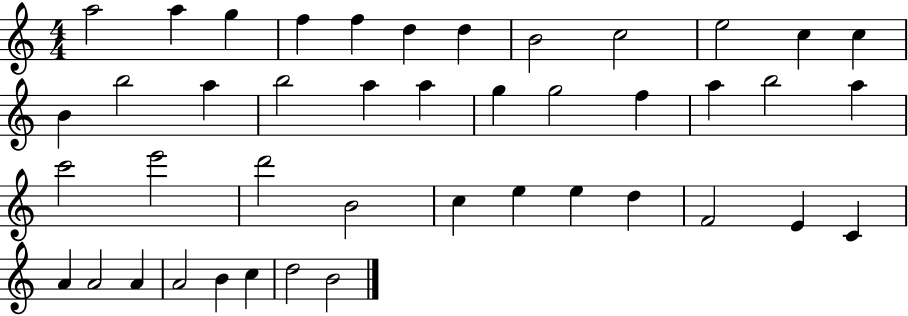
A5/h A5/q G5/q F5/q F5/q D5/q D5/q B4/h C5/h E5/h C5/q C5/q B4/q B5/h A5/q B5/h A5/q A5/q G5/q G5/h F5/q A5/q B5/h A5/q C6/h E6/h D6/h B4/h C5/q E5/q E5/q D5/q F4/h E4/q C4/q A4/q A4/h A4/q A4/h B4/q C5/q D5/h B4/h